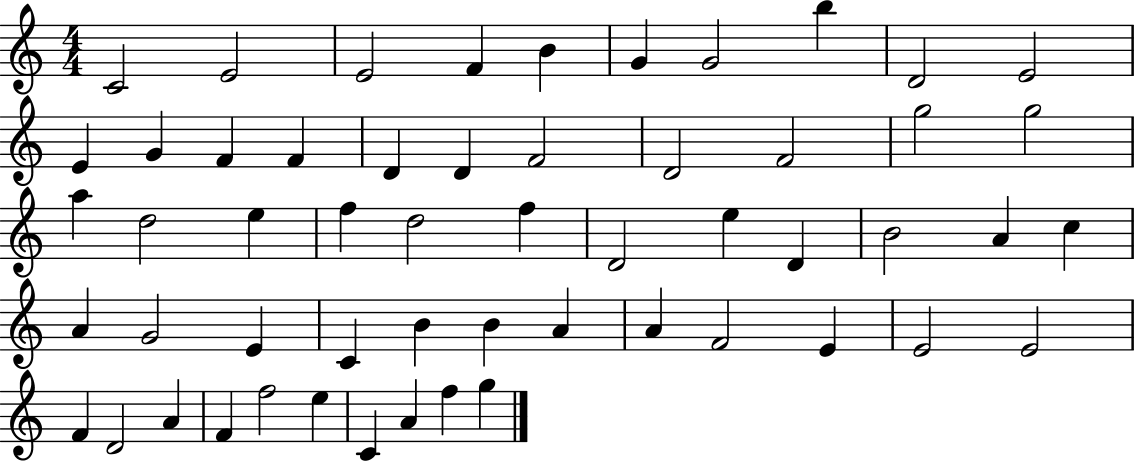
X:1
T:
M:4/4
L:1/8
K:C
C4 E4 | E4 F2 B2 | G2 G4 b2 | D4 E4 |
E2 G2 F2 F2 | D2 D2 F4 | D4 F4 | g4 g4 |
a2 d4 e2 | f2 d4 f2 | D4 e2 D2 | B4 A2 c2 |
A2 G4 E2 | C2 B2 B2 A2 | A2 F4 E2 | E4 E4 |
F2 D4 A2 | F2 f4 e2 | C2 A2 f2 g2 |]